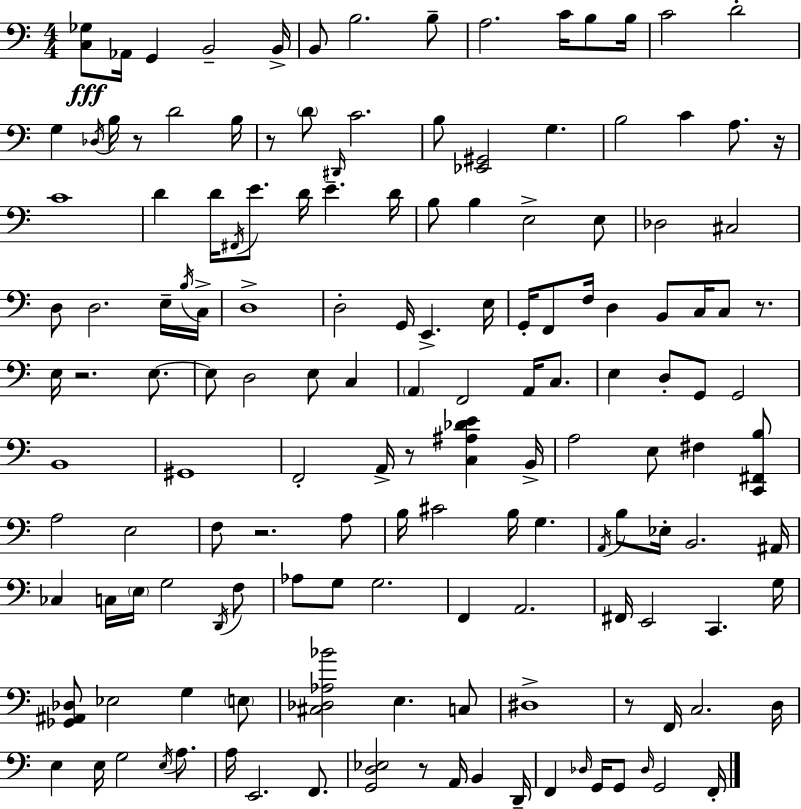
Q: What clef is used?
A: bass